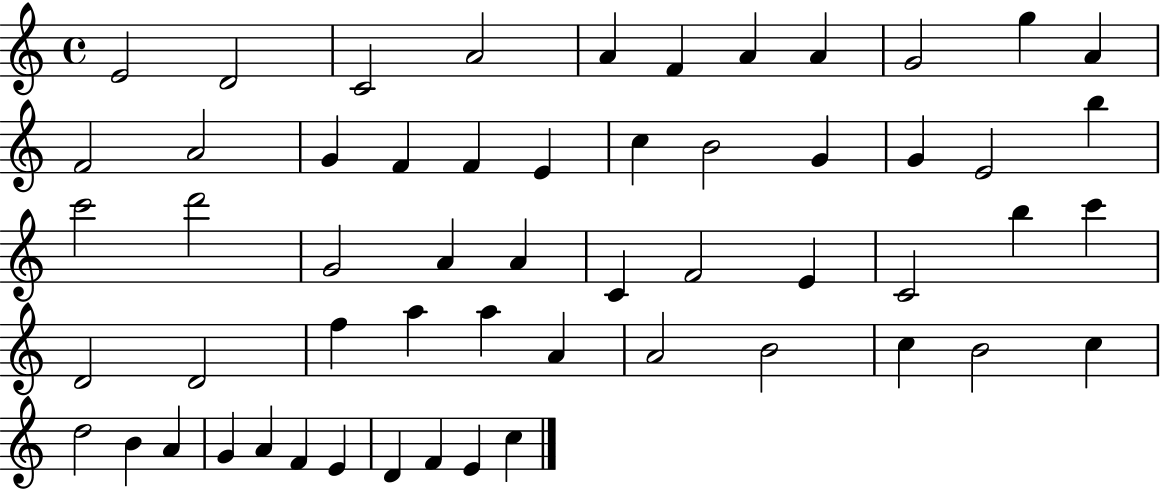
{
  \clef treble
  \time 4/4
  \defaultTimeSignature
  \key c \major
  e'2 d'2 | c'2 a'2 | a'4 f'4 a'4 a'4 | g'2 g''4 a'4 | \break f'2 a'2 | g'4 f'4 f'4 e'4 | c''4 b'2 g'4 | g'4 e'2 b''4 | \break c'''2 d'''2 | g'2 a'4 a'4 | c'4 f'2 e'4 | c'2 b''4 c'''4 | \break d'2 d'2 | f''4 a''4 a''4 a'4 | a'2 b'2 | c''4 b'2 c''4 | \break d''2 b'4 a'4 | g'4 a'4 f'4 e'4 | d'4 f'4 e'4 c''4 | \bar "|."
}